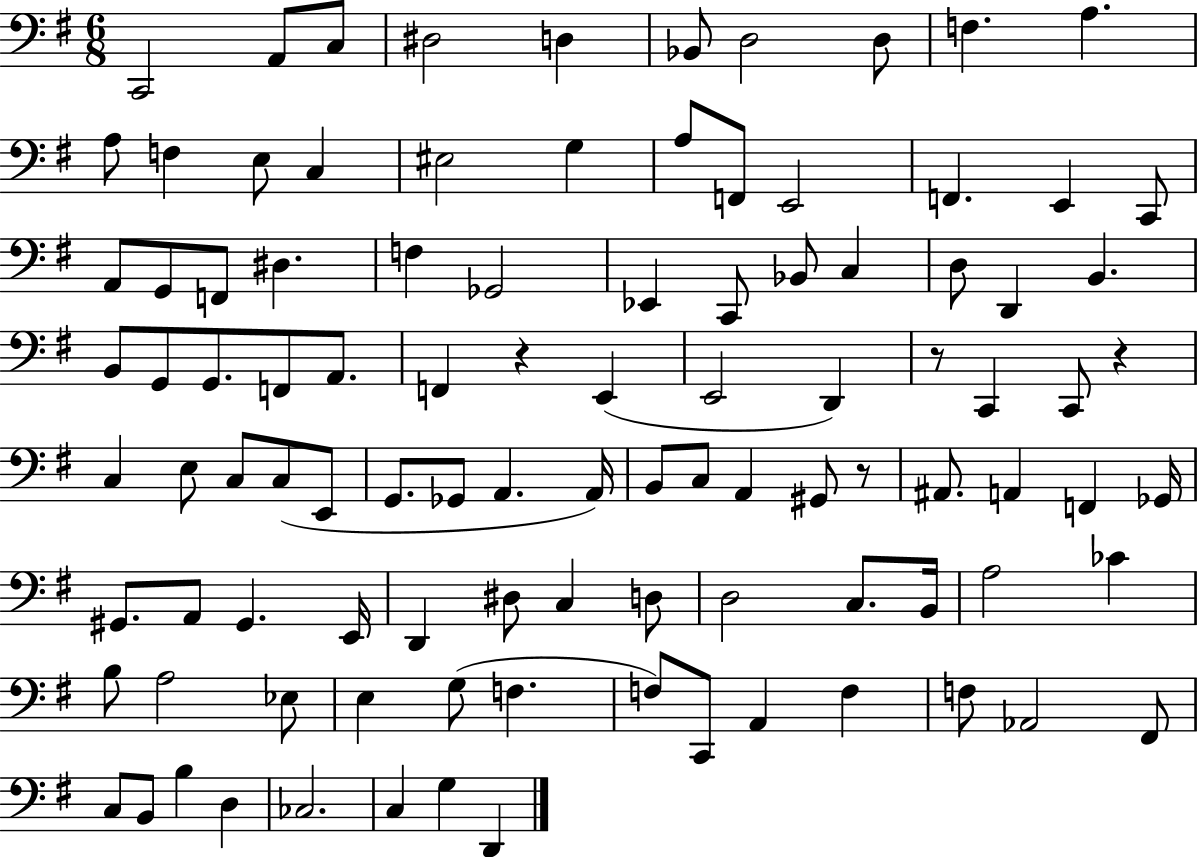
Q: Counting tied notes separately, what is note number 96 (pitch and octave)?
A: G3